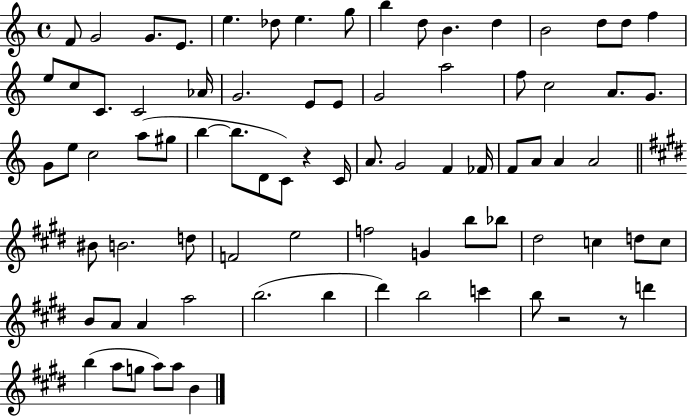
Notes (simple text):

F4/e G4/h G4/e. E4/e. E5/q. Db5/e E5/q. G5/e B5/q D5/e B4/q. D5/q B4/h D5/e D5/e F5/q E5/e C5/e C4/e. C4/h Ab4/s G4/h. E4/e E4/e G4/h A5/h F5/e C5/h A4/e. G4/e. G4/e E5/e C5/h A5/e G#5/e B5/q B5/e. D4/e C4/e R/q C4/s A4/e. G4/h F4/q Fb4/s F4/e A4/e A4/q A4/h B#4/e B4/h. D5/e F4/h E5/h F5/h G4/q B5/e Bb5/e D#5/h C5/q D5/e C5/e B4/e A4/e A4/q A5/h B5/h. B5/q D#6/q B5/h C6/q B5/e R/h R/e D6/q B5/q A5/e G5/e A5/e A5/e B4/q